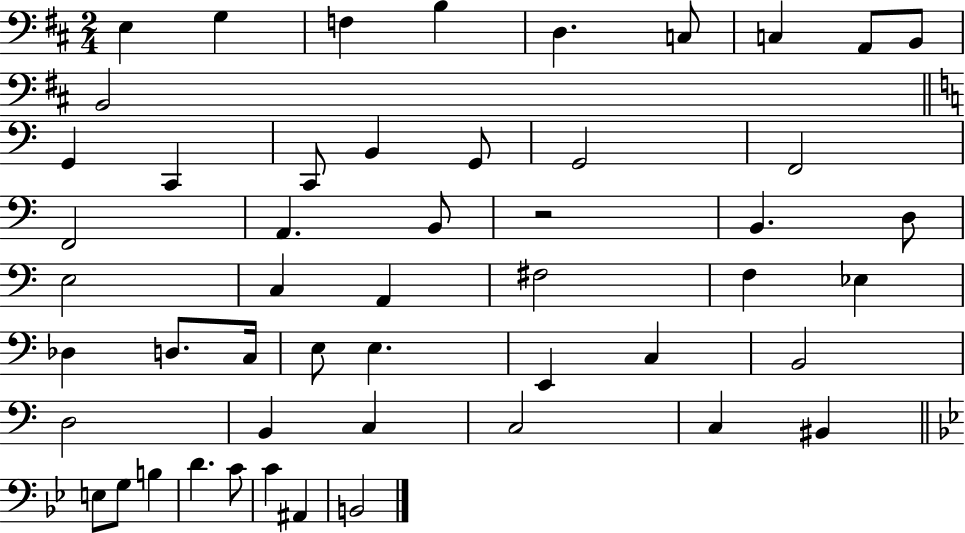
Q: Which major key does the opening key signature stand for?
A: D major